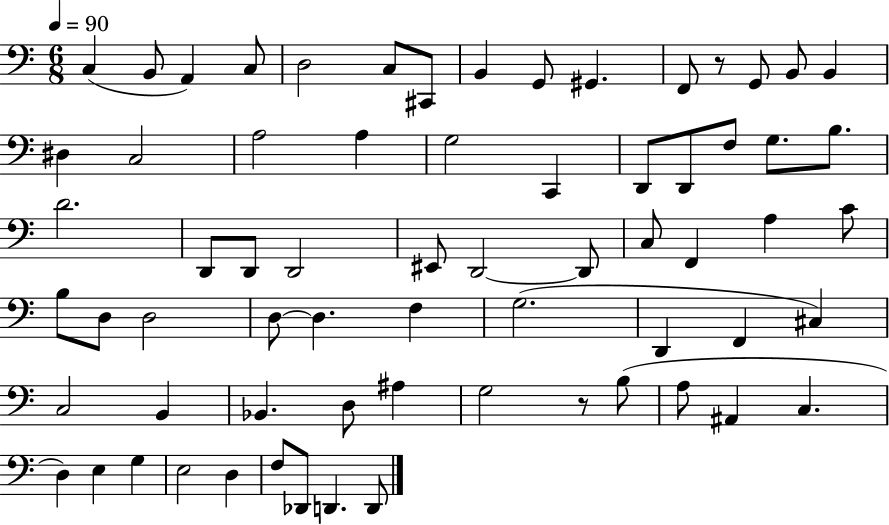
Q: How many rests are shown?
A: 2